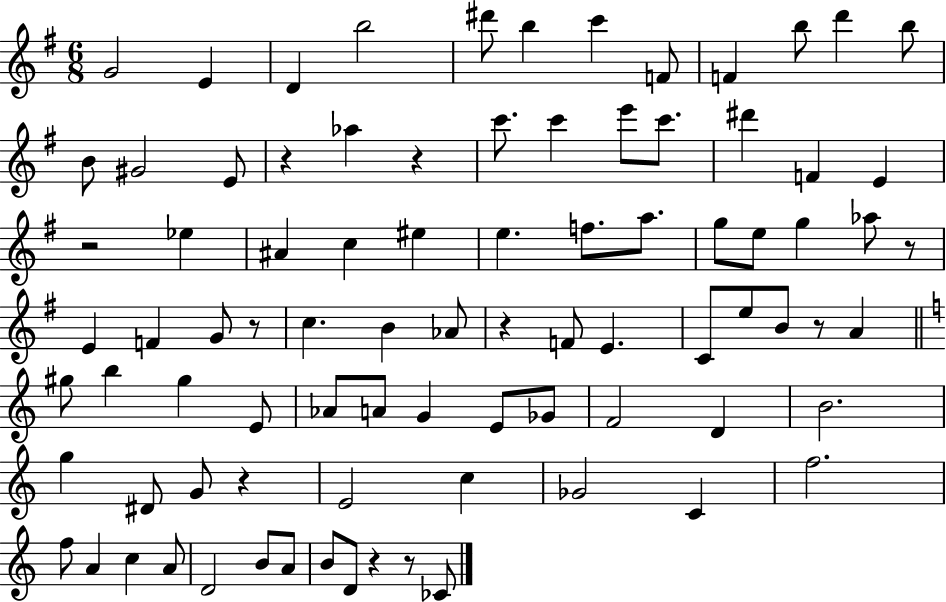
X:1
T:
M:6/8
L:1/8
K:G
G4 E2 | D2 b4 | ^d' b2 c'2 =F | =F2 b d'2 b |
B ^G4 E | z2 _a2 z2 | c'3/2 c'2 e' c'3/2 | ^d'2 =F2 E2 |
z4 _e2 | ^A2 c2 ^e2 | e3 =f3/2 a3/2 | g e g2 _a z |
E2 =F2 G z | c3 B2 _A | z2 =F E3 | C e B z A2 ||
K:C
^g b2 ^g2 E | _A =A G2 E _G | F4 D2 | B6 |
g2 ^D G z2 | E4 c2 | _G4 C2 | f6 |
f A2 c2 A | D4 B A | B D z2 z _C |]